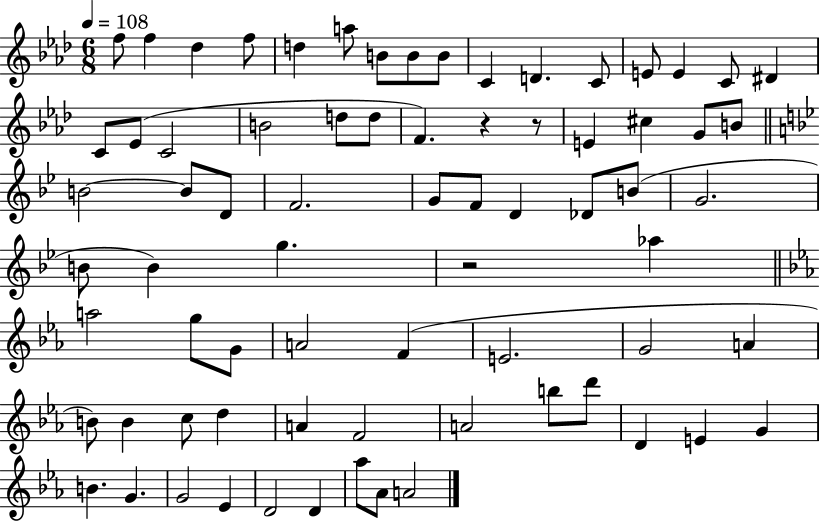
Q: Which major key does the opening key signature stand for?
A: Ab major